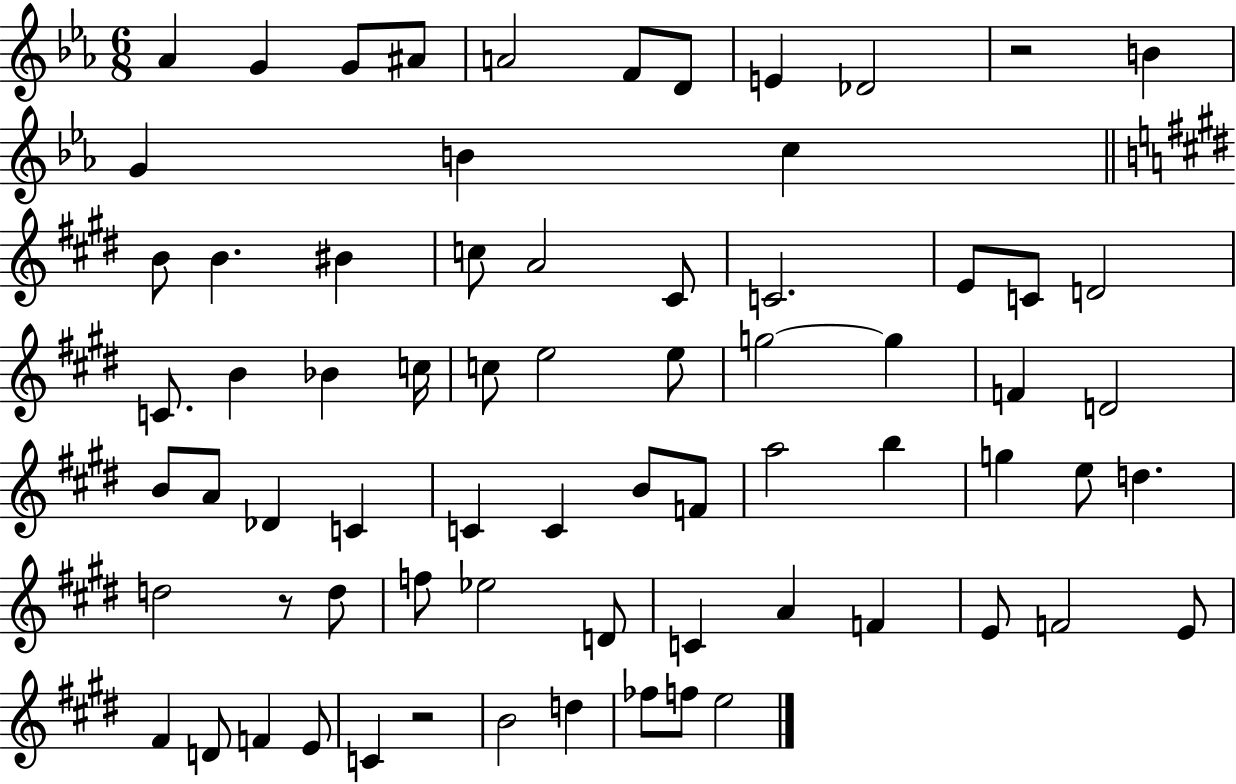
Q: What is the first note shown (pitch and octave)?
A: Ab4